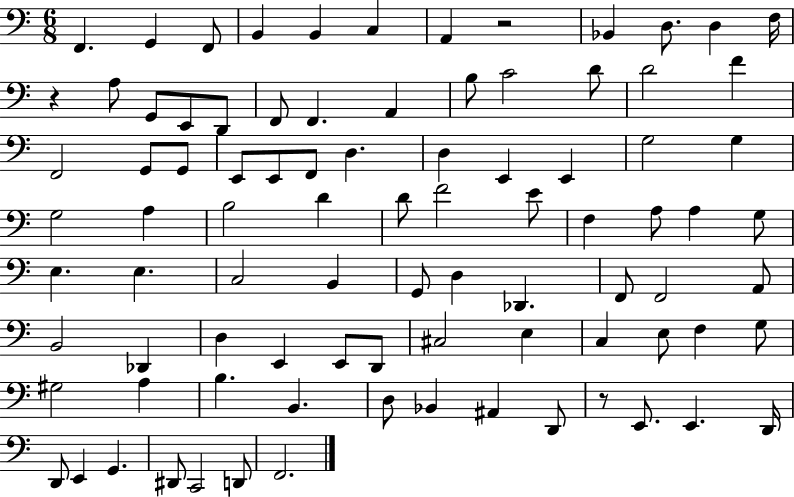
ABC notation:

X:1
T:
M:6/8
L:1/8
K:C clef=bass
F,,3 G,,2 F,, | B,,2 B,,2 C,2 | A,,2 z4 | _B,,2 D,3/2 D,2 F,/2 |
z2 A, G,, E,, D,, | F,, F,,3 A,,2 | B, C4 D | D4 F2 |
F,,4 G,, G,, | E,, E,, F,, D,3 | D,2 E,,2 E,,2 | G,4 G,2 |
G,4 A,2 | B,4 D2 | D F4 E | F,2 A, A,2 G, |
E,3 E,3 | C,4 B,,2 | G,, D,2 _D,,3 | F,, F,,4 A,, |
B,,4 _D,,2 | D,2 E,,2 E,, D,, | ^C,4 E,2 | C,2 E, F,2 G, |
^G,4 A,2 | B,3 B,,3 | D, _B,,2 ^A,,2 D,, | z E,,3/2 E,,3 D,,/2 |
D,, E,,2 G,,3 | ^D,, C,,4 =D,, | F,,6 |]